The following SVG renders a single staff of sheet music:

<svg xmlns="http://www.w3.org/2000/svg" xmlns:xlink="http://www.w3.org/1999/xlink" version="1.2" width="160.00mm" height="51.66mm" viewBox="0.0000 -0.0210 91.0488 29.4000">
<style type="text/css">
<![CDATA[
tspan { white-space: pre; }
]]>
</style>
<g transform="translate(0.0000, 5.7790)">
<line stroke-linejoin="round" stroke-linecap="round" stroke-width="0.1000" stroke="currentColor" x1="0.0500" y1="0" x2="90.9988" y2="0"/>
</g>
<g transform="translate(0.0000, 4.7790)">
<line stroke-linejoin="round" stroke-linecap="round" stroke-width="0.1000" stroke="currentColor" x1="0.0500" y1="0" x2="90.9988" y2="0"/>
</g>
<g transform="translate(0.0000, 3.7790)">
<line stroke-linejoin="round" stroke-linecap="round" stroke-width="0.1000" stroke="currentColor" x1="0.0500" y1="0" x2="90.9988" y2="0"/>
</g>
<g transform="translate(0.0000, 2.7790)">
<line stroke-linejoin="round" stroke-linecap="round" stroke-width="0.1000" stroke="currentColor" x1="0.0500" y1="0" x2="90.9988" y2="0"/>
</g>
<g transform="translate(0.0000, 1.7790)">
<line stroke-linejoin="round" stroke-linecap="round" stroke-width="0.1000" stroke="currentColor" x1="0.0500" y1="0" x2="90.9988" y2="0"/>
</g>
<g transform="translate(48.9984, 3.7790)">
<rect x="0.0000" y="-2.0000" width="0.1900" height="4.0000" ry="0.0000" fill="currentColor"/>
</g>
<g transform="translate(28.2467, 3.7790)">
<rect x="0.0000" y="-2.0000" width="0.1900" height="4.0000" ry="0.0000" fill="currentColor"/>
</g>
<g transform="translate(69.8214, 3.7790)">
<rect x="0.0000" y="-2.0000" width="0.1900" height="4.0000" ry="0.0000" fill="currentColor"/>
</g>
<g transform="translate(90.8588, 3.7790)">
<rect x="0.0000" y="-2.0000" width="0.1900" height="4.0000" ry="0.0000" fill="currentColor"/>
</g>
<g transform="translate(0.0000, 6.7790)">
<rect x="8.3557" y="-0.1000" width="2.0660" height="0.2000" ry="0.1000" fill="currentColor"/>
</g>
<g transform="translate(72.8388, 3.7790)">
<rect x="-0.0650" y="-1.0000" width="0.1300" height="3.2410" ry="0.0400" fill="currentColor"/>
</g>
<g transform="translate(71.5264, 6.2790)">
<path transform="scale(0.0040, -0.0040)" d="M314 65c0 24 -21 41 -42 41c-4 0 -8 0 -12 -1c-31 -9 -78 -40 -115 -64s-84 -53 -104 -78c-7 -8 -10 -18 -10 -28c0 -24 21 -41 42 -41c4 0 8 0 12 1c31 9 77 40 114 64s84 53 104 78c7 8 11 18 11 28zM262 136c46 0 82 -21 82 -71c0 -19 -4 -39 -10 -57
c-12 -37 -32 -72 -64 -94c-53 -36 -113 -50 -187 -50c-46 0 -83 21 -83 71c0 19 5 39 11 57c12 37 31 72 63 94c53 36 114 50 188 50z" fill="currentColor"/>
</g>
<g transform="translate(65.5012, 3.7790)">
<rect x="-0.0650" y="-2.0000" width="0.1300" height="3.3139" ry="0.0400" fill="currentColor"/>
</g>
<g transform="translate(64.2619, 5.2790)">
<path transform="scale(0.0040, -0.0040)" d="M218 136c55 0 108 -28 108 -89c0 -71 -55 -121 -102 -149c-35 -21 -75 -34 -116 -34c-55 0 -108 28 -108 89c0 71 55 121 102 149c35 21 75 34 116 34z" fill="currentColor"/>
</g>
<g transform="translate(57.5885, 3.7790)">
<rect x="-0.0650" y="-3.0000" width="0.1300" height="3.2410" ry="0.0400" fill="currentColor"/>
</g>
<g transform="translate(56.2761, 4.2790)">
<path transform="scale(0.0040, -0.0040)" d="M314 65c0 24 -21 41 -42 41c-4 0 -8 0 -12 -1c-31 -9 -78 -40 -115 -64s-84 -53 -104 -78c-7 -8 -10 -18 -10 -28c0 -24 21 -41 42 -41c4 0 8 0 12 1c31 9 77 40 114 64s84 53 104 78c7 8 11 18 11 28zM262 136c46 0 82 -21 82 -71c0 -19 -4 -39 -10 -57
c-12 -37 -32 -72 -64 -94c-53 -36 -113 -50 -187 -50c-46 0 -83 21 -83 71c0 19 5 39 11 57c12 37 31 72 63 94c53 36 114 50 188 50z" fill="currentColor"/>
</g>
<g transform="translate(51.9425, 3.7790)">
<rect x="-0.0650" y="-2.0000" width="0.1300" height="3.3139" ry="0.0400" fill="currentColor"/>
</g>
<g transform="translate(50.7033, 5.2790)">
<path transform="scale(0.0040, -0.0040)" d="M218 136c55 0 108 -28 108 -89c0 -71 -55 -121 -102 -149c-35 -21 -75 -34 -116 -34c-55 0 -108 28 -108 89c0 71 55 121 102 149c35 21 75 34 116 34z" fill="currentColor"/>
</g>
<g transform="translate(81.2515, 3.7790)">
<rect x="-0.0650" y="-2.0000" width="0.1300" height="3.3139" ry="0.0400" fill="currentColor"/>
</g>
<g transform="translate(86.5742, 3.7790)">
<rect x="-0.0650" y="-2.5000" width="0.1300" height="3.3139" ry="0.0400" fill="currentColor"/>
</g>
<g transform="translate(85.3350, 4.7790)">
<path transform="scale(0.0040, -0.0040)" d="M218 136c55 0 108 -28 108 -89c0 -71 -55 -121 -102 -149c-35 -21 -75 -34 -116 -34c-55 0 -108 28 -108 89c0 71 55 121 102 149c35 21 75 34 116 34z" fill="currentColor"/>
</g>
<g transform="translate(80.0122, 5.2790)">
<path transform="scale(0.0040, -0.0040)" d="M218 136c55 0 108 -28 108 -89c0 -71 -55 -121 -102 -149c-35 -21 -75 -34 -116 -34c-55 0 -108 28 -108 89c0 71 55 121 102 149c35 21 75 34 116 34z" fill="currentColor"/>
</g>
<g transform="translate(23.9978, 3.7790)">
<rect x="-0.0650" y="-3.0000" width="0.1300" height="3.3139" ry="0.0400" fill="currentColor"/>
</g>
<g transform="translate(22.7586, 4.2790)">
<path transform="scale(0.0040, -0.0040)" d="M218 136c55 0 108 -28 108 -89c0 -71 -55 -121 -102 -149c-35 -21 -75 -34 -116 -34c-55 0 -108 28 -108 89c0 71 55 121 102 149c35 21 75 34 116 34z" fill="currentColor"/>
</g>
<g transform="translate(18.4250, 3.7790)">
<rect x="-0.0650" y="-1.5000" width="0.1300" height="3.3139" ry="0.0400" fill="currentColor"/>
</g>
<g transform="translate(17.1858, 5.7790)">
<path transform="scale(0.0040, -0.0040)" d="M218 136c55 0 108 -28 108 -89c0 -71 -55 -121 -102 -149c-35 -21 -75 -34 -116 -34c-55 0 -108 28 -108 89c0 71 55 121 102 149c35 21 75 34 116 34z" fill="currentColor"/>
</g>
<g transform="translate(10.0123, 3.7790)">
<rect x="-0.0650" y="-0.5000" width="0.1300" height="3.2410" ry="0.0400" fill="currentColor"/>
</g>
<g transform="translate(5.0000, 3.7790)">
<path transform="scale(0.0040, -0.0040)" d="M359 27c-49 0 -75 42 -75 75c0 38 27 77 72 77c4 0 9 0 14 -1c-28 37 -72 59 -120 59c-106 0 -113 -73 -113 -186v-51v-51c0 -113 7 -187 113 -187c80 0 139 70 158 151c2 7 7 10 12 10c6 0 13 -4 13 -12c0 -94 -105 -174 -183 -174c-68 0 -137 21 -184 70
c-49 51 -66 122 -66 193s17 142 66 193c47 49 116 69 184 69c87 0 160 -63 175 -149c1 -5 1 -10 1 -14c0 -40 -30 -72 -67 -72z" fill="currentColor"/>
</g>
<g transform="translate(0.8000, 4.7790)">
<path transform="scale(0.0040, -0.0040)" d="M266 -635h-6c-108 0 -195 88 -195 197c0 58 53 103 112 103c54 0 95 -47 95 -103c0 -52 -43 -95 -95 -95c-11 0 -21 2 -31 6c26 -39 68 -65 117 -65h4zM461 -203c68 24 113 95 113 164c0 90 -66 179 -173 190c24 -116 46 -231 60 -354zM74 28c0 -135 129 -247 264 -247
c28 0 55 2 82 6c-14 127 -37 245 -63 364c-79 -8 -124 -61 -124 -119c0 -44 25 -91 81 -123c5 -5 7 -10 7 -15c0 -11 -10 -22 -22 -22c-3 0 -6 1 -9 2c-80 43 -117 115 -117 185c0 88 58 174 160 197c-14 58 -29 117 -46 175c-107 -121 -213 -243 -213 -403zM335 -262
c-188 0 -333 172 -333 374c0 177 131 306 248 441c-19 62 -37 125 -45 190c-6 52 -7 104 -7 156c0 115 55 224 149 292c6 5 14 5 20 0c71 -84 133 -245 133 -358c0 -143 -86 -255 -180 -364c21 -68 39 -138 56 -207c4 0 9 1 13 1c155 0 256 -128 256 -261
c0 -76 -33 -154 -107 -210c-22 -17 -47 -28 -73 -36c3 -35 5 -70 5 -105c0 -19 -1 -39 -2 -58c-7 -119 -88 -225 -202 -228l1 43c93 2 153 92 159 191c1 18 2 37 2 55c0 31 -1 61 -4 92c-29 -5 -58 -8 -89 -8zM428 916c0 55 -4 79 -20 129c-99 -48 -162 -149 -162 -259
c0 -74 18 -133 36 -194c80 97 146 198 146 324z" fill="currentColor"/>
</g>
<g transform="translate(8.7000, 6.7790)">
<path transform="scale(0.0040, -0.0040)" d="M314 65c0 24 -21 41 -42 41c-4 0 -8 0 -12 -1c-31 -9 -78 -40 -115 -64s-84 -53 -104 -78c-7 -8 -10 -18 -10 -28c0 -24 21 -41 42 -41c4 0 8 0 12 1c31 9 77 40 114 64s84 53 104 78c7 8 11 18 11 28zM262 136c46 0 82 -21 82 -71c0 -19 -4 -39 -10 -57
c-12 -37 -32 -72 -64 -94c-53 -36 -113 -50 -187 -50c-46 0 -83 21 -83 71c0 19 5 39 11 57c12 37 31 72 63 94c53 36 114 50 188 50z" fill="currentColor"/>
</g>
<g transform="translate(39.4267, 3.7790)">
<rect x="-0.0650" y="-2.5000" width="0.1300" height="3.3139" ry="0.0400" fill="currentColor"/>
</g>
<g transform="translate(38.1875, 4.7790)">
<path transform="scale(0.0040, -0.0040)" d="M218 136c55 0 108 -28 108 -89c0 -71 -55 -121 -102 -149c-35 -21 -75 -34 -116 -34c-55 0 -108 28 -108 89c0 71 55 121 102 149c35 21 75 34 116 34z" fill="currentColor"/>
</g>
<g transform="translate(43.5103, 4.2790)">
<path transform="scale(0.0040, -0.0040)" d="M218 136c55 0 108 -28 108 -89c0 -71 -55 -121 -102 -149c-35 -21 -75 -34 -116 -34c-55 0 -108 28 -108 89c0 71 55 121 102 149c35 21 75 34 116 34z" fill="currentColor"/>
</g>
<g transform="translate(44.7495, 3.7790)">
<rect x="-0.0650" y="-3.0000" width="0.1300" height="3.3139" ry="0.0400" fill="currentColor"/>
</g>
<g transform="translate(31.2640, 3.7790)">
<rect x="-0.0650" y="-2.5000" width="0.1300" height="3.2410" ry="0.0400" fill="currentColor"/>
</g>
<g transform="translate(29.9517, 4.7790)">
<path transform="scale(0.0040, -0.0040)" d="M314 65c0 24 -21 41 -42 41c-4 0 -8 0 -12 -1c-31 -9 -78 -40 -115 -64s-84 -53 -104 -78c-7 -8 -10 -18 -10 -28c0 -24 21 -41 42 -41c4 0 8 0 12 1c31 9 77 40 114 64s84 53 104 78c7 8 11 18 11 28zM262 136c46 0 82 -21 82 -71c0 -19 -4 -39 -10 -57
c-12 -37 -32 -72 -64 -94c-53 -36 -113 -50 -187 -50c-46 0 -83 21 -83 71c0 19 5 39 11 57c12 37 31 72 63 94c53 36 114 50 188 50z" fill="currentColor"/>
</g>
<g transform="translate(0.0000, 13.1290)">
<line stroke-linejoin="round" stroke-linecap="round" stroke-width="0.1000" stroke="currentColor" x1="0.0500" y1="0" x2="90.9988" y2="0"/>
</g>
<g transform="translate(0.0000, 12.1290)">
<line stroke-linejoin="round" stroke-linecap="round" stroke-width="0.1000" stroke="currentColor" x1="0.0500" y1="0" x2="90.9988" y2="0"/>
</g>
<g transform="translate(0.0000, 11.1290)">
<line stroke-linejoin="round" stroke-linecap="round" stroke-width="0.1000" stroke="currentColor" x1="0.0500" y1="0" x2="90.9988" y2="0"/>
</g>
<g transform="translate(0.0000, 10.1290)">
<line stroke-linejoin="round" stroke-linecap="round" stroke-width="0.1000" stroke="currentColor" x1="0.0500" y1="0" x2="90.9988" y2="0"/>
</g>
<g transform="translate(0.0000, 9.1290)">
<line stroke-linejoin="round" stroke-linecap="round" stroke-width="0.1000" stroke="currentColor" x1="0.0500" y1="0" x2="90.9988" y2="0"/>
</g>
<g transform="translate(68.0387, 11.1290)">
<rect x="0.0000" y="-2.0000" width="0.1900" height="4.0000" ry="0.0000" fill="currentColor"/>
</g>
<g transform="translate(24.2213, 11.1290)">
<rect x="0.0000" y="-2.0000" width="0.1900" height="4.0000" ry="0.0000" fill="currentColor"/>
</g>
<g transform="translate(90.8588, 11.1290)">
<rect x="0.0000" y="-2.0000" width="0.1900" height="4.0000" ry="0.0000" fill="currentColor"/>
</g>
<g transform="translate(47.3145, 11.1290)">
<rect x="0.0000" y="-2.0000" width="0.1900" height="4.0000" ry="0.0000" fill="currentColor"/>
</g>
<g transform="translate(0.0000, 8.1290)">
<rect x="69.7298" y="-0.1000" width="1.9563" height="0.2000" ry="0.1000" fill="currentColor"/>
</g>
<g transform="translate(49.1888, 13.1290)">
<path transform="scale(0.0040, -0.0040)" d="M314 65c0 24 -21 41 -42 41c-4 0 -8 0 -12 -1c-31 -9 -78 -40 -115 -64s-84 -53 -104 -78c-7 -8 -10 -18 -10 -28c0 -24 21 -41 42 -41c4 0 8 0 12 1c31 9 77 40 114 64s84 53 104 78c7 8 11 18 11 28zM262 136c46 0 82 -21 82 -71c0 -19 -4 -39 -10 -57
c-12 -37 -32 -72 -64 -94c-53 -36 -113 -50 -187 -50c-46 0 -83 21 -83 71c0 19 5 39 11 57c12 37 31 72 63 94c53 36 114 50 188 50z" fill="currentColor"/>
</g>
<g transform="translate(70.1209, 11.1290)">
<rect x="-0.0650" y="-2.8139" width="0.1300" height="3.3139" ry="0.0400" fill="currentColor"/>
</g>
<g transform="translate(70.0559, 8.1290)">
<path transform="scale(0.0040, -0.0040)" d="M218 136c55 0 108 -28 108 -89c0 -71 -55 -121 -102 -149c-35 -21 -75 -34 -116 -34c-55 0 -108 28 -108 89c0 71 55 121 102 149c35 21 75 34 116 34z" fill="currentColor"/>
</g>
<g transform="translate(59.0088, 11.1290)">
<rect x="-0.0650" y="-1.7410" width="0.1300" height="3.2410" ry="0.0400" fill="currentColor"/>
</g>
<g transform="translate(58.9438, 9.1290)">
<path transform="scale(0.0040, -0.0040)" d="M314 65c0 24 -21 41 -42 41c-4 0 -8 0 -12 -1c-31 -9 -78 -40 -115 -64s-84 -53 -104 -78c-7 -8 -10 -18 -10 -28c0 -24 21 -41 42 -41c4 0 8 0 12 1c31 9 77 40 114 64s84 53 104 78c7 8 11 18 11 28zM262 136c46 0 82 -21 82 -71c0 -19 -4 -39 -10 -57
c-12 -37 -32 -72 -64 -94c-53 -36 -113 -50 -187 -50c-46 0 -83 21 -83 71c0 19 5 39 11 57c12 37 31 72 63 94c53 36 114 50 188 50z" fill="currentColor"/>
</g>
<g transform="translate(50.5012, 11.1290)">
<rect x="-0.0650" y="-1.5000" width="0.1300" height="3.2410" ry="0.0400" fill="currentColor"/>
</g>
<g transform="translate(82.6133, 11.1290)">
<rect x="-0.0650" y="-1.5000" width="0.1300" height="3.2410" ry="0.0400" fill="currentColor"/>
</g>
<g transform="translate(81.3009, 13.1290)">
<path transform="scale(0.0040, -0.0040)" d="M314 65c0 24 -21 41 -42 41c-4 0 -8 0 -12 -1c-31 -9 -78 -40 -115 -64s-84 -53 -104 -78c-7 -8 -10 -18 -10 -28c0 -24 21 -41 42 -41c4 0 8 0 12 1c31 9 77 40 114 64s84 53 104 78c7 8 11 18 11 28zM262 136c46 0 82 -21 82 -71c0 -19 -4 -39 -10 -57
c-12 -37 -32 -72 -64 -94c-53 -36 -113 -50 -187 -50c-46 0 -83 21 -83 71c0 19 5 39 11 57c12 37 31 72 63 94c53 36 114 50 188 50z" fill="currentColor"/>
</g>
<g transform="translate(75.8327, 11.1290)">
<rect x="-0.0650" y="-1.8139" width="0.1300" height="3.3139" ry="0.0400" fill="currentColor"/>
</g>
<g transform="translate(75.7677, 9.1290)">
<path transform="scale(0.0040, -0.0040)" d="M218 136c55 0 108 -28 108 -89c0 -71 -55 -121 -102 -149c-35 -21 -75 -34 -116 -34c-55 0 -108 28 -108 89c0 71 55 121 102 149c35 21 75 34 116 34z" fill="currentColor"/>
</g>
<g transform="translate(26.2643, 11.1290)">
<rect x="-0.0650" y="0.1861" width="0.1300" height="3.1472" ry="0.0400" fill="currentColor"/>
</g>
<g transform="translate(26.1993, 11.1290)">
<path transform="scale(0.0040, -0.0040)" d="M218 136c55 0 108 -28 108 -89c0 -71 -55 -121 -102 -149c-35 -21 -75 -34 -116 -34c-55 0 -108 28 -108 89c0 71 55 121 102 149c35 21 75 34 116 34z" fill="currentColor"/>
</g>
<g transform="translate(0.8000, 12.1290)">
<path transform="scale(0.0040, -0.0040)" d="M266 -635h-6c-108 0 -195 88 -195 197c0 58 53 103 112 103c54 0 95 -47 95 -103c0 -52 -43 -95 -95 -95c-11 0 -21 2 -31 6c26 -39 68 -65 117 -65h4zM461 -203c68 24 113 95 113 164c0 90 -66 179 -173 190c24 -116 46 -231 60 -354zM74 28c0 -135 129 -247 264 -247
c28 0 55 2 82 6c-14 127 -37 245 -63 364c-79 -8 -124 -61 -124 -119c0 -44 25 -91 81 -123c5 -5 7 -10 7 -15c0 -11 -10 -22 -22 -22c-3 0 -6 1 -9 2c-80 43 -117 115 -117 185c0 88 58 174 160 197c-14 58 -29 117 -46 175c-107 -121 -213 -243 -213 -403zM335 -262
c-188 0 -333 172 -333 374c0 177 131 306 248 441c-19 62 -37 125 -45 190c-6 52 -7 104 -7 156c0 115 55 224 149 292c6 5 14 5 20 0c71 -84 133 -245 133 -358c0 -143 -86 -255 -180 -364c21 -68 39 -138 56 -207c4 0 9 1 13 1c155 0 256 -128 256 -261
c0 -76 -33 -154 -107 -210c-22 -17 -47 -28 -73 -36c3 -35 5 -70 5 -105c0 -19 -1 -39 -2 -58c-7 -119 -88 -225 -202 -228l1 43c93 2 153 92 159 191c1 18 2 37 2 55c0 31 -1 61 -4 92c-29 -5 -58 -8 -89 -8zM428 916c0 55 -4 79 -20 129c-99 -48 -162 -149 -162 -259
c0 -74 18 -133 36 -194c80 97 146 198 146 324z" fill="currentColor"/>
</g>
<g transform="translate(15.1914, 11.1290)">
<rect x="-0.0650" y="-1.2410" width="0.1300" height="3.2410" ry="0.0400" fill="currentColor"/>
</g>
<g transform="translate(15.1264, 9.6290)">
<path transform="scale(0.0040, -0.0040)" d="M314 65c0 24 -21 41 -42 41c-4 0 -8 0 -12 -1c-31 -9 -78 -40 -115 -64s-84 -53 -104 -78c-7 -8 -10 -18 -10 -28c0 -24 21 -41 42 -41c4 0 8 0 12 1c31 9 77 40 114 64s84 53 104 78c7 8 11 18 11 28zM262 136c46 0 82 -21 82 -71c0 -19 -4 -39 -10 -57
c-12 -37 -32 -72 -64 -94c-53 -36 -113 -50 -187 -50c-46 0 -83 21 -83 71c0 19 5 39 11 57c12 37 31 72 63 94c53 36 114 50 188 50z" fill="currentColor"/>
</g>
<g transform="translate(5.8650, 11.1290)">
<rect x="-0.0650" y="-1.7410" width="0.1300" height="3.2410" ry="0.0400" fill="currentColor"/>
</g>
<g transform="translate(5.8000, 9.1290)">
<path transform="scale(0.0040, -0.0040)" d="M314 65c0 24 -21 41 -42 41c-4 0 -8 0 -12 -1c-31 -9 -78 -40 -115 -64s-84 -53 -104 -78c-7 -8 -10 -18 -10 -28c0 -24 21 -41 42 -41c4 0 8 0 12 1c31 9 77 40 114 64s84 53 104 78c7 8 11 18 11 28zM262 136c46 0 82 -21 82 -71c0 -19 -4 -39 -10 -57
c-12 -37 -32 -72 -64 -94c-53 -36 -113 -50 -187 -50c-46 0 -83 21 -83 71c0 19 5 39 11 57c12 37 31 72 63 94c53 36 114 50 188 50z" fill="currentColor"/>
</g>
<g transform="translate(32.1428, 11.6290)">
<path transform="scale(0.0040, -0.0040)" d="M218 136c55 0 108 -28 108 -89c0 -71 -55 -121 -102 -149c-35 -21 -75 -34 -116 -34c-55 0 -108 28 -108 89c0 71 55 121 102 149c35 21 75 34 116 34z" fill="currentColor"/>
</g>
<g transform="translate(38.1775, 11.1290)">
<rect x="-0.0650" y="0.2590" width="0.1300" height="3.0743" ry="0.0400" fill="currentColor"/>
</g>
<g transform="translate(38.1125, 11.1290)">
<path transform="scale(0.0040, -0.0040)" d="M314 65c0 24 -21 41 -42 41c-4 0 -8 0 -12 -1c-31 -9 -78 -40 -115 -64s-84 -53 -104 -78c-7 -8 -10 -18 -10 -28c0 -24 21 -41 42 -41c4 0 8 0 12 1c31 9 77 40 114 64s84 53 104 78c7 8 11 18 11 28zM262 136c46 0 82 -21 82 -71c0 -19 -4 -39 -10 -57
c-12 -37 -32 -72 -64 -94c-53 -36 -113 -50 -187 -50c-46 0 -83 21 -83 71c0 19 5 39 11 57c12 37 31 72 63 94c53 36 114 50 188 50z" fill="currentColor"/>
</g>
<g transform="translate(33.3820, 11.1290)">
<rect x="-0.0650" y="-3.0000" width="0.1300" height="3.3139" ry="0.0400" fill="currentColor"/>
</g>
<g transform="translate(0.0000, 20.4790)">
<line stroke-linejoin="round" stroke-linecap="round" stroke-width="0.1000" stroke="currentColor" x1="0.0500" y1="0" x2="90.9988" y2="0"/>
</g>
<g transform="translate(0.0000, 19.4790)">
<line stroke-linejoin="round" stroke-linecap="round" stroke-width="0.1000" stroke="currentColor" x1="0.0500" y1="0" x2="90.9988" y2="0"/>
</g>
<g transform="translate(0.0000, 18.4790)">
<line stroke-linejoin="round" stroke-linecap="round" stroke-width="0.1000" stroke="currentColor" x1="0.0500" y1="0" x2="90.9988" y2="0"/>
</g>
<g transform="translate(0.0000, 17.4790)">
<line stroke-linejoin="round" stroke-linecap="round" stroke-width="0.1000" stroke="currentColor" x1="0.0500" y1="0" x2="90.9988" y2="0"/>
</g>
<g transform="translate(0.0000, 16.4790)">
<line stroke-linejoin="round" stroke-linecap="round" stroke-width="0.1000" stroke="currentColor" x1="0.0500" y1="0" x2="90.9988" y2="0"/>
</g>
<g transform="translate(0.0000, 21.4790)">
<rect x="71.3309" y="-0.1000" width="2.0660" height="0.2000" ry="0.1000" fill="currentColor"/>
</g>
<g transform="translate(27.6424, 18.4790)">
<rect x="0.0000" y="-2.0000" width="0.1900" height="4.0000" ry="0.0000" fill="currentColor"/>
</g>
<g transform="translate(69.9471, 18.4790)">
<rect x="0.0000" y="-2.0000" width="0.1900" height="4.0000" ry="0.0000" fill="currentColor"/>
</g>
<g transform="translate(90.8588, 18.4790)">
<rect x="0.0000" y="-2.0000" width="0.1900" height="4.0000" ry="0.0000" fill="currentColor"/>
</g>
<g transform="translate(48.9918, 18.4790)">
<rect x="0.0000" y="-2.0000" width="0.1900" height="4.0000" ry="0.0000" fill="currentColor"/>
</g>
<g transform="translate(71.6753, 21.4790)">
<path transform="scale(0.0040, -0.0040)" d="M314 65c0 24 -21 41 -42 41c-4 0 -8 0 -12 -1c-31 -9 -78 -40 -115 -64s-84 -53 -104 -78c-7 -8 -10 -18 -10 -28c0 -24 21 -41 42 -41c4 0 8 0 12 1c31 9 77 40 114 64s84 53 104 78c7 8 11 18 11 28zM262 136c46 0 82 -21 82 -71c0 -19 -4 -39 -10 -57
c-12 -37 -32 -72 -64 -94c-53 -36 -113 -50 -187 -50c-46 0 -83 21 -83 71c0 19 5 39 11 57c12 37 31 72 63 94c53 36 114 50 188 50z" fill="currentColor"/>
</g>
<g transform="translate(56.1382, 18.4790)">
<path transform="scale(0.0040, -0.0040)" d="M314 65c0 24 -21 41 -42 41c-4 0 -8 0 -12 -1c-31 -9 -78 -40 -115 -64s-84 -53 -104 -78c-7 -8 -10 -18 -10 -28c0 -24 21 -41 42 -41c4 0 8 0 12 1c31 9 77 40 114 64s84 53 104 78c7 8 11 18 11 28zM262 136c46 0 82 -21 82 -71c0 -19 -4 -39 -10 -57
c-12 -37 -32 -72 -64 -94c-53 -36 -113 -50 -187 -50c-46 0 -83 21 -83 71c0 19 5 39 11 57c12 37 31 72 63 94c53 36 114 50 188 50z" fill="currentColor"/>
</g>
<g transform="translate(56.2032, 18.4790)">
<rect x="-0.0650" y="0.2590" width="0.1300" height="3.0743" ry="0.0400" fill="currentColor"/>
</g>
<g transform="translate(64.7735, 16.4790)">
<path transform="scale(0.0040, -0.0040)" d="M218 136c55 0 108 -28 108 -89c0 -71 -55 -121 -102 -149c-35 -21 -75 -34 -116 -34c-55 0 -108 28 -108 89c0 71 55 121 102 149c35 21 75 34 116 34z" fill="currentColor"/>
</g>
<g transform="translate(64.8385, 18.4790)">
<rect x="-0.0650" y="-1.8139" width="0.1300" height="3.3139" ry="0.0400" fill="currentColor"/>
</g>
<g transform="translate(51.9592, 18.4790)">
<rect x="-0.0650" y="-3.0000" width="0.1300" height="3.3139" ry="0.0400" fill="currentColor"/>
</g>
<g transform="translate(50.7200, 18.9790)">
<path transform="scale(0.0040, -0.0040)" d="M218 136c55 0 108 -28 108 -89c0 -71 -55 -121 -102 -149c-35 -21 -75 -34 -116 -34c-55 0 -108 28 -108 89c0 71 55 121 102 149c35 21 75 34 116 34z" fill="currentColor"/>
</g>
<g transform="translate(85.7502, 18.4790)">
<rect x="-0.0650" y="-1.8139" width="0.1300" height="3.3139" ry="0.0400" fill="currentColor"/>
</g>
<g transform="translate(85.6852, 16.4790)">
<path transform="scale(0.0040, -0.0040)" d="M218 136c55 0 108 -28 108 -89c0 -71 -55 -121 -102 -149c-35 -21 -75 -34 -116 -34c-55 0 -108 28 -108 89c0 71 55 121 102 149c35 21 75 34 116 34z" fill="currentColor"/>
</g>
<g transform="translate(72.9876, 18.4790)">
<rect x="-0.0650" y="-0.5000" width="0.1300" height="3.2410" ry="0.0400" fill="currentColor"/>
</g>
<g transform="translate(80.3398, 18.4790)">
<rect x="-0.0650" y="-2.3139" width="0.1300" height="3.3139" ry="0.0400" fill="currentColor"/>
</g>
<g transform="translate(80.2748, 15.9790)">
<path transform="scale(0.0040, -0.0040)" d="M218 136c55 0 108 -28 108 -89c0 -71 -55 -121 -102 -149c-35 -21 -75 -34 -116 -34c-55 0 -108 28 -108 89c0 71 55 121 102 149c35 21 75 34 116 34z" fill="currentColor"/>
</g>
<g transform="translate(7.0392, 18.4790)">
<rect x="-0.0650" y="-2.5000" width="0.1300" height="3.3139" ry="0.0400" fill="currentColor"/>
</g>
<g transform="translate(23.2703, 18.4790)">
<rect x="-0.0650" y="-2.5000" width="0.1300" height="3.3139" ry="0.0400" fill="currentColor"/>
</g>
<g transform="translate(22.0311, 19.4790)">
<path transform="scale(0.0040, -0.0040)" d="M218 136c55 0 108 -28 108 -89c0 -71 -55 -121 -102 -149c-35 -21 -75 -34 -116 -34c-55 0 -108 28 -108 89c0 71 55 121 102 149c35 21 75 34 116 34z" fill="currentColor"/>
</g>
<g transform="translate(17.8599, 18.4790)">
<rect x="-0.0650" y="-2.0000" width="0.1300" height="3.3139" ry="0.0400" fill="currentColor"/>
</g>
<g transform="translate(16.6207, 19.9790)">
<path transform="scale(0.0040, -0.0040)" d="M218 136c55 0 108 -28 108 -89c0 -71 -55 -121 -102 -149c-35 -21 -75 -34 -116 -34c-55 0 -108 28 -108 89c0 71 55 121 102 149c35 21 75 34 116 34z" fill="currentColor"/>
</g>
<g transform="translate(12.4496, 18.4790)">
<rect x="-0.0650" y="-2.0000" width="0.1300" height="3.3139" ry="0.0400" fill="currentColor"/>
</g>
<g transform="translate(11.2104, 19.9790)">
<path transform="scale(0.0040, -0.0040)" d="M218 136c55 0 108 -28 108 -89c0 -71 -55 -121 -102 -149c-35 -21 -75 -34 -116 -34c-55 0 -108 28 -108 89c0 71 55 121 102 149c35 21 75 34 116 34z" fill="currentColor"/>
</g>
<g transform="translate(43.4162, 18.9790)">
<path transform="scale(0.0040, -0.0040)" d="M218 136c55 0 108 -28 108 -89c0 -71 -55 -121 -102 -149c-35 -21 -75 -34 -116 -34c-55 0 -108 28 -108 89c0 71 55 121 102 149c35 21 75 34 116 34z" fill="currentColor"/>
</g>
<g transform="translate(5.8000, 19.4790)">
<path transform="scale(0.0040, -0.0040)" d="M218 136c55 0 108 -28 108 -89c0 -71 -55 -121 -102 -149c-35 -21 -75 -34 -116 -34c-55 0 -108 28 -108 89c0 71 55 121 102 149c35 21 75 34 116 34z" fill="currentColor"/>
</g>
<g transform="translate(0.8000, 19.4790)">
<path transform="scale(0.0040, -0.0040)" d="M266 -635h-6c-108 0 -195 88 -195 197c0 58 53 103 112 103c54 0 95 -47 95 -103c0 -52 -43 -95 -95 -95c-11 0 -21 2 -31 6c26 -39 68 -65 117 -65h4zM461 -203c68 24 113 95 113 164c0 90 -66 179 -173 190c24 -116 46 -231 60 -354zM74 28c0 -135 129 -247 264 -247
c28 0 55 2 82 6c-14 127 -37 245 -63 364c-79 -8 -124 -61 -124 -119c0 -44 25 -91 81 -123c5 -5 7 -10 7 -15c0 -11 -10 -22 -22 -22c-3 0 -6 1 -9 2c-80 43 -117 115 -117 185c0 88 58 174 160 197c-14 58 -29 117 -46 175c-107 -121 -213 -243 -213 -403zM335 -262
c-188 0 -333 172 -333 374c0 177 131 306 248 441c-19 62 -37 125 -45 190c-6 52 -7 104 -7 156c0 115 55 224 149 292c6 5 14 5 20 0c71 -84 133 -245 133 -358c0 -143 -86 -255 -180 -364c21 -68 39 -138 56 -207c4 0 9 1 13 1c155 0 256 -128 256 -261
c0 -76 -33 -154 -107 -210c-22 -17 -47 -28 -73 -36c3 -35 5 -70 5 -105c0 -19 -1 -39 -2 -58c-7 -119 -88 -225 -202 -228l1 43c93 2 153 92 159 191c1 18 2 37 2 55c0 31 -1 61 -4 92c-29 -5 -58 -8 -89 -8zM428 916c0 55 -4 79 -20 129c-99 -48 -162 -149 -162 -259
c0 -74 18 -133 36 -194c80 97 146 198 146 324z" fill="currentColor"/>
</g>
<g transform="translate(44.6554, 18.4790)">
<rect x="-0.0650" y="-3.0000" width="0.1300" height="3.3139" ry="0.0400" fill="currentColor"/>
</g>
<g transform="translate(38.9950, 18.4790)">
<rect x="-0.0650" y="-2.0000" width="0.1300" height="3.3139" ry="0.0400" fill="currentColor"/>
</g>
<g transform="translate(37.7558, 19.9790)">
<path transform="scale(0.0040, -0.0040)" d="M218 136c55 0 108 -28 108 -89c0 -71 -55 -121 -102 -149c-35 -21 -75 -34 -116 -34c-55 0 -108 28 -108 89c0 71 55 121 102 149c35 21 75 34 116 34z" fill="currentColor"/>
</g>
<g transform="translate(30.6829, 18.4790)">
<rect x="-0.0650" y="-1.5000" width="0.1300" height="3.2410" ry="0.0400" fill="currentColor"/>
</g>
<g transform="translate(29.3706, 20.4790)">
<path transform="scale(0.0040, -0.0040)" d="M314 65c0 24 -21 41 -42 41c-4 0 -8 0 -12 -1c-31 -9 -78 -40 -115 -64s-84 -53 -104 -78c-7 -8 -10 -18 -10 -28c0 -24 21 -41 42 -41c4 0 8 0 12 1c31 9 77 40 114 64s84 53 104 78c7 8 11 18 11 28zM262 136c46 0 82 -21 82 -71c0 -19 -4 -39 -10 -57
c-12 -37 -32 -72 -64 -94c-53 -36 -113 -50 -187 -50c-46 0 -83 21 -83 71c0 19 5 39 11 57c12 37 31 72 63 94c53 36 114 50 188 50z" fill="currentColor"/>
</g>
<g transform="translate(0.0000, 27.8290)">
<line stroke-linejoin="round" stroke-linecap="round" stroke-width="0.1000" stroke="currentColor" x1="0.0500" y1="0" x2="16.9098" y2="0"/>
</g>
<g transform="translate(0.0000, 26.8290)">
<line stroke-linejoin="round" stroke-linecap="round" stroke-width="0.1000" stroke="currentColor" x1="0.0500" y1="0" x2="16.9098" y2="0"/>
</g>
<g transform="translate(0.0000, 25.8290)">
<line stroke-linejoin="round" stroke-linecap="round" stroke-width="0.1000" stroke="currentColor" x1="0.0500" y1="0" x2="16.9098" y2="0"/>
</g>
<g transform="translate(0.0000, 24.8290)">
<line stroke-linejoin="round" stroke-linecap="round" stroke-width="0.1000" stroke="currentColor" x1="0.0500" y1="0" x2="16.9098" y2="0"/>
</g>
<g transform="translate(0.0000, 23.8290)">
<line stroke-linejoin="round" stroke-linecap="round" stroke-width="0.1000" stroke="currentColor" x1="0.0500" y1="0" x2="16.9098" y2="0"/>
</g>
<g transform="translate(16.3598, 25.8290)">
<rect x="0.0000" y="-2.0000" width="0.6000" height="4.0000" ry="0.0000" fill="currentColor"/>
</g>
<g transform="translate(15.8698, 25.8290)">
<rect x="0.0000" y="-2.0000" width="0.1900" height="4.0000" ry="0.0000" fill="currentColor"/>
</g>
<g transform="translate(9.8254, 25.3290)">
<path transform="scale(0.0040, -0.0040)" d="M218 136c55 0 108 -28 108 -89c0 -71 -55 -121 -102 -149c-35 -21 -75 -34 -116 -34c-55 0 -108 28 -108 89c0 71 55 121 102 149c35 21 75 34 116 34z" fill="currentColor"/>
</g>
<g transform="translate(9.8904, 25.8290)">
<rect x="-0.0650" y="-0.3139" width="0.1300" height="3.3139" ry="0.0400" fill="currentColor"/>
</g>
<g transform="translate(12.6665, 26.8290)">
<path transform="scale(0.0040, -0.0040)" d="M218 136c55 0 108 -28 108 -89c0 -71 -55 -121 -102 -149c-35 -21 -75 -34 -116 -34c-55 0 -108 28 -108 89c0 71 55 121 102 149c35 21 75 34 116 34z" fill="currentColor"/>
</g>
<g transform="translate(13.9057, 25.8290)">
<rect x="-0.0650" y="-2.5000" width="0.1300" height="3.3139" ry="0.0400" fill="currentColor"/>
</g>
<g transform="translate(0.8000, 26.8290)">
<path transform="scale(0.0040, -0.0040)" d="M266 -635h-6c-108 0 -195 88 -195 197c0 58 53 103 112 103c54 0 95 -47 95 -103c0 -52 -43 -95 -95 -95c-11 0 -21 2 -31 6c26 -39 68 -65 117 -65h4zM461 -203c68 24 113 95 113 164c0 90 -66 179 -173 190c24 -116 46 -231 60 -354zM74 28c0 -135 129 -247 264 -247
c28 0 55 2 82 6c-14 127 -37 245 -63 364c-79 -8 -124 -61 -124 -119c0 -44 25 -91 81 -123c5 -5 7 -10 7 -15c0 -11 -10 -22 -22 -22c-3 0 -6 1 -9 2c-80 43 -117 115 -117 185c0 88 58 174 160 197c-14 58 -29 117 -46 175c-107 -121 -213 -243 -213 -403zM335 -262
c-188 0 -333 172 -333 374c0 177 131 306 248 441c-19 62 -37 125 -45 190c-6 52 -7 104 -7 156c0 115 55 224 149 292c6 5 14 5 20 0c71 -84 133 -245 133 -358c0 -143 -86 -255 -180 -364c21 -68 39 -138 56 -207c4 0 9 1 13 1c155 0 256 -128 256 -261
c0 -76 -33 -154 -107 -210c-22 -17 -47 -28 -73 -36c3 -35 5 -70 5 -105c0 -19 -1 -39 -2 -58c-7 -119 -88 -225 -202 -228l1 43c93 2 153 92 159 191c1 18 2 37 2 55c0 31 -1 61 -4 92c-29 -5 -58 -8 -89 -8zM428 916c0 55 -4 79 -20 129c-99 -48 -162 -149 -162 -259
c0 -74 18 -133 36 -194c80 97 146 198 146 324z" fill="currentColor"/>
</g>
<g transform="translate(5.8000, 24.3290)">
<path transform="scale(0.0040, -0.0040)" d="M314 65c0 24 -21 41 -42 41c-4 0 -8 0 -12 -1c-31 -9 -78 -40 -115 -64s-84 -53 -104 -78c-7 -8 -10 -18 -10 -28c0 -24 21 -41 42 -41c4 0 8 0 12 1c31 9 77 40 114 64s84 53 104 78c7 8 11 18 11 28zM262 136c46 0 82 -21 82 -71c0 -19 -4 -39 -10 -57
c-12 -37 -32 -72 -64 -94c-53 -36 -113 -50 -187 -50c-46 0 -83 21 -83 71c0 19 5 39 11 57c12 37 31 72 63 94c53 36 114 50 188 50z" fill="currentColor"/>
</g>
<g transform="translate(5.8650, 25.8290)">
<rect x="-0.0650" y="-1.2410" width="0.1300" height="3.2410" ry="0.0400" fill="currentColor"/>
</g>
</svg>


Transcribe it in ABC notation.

X:1
T:
M:C
L:1/8
K:C
C4 E2 A2 | G4 G2 A2 | F2 A4 F2 | D4 F2 G2 |
f4 e4 | B2 A2 B4 | E4 f4 | a2 f2 E4 |
G2 F2 F2 G2 | E4 F2 A2 | A2 B4 f2 | C4 g2 f2 |
e4 c2 G2 |]